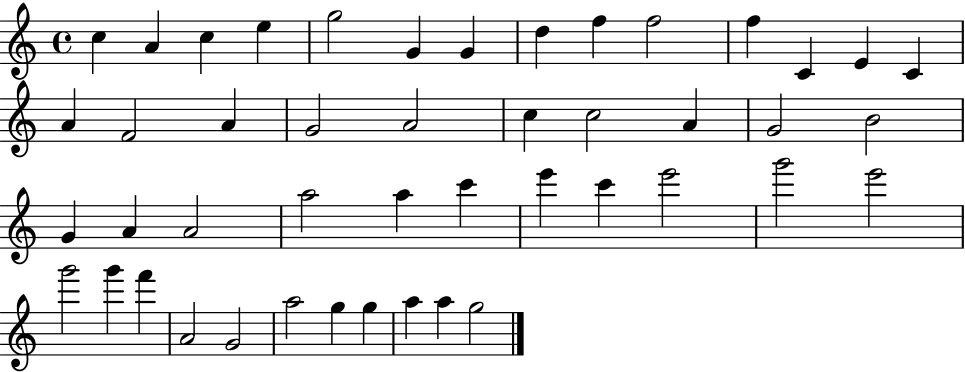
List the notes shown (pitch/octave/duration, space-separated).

C5/q A4/q C5/q E5/q G5/h G4/q G4/q D5/q F5/q F5/h F5/q C4/q E4/q C4/q A4/q F4/h A4/q G4/h A4/h C5/q C5/h A4/q G4/h B4/h G4/q A4/q A4/h A5/h A5/q C6/q E6/q C6/q E6/h G6/h E6/h G6/h G6/q F6/q A4/h G4/h A5/h G5/q G5/q A5/q A5/q G5/h